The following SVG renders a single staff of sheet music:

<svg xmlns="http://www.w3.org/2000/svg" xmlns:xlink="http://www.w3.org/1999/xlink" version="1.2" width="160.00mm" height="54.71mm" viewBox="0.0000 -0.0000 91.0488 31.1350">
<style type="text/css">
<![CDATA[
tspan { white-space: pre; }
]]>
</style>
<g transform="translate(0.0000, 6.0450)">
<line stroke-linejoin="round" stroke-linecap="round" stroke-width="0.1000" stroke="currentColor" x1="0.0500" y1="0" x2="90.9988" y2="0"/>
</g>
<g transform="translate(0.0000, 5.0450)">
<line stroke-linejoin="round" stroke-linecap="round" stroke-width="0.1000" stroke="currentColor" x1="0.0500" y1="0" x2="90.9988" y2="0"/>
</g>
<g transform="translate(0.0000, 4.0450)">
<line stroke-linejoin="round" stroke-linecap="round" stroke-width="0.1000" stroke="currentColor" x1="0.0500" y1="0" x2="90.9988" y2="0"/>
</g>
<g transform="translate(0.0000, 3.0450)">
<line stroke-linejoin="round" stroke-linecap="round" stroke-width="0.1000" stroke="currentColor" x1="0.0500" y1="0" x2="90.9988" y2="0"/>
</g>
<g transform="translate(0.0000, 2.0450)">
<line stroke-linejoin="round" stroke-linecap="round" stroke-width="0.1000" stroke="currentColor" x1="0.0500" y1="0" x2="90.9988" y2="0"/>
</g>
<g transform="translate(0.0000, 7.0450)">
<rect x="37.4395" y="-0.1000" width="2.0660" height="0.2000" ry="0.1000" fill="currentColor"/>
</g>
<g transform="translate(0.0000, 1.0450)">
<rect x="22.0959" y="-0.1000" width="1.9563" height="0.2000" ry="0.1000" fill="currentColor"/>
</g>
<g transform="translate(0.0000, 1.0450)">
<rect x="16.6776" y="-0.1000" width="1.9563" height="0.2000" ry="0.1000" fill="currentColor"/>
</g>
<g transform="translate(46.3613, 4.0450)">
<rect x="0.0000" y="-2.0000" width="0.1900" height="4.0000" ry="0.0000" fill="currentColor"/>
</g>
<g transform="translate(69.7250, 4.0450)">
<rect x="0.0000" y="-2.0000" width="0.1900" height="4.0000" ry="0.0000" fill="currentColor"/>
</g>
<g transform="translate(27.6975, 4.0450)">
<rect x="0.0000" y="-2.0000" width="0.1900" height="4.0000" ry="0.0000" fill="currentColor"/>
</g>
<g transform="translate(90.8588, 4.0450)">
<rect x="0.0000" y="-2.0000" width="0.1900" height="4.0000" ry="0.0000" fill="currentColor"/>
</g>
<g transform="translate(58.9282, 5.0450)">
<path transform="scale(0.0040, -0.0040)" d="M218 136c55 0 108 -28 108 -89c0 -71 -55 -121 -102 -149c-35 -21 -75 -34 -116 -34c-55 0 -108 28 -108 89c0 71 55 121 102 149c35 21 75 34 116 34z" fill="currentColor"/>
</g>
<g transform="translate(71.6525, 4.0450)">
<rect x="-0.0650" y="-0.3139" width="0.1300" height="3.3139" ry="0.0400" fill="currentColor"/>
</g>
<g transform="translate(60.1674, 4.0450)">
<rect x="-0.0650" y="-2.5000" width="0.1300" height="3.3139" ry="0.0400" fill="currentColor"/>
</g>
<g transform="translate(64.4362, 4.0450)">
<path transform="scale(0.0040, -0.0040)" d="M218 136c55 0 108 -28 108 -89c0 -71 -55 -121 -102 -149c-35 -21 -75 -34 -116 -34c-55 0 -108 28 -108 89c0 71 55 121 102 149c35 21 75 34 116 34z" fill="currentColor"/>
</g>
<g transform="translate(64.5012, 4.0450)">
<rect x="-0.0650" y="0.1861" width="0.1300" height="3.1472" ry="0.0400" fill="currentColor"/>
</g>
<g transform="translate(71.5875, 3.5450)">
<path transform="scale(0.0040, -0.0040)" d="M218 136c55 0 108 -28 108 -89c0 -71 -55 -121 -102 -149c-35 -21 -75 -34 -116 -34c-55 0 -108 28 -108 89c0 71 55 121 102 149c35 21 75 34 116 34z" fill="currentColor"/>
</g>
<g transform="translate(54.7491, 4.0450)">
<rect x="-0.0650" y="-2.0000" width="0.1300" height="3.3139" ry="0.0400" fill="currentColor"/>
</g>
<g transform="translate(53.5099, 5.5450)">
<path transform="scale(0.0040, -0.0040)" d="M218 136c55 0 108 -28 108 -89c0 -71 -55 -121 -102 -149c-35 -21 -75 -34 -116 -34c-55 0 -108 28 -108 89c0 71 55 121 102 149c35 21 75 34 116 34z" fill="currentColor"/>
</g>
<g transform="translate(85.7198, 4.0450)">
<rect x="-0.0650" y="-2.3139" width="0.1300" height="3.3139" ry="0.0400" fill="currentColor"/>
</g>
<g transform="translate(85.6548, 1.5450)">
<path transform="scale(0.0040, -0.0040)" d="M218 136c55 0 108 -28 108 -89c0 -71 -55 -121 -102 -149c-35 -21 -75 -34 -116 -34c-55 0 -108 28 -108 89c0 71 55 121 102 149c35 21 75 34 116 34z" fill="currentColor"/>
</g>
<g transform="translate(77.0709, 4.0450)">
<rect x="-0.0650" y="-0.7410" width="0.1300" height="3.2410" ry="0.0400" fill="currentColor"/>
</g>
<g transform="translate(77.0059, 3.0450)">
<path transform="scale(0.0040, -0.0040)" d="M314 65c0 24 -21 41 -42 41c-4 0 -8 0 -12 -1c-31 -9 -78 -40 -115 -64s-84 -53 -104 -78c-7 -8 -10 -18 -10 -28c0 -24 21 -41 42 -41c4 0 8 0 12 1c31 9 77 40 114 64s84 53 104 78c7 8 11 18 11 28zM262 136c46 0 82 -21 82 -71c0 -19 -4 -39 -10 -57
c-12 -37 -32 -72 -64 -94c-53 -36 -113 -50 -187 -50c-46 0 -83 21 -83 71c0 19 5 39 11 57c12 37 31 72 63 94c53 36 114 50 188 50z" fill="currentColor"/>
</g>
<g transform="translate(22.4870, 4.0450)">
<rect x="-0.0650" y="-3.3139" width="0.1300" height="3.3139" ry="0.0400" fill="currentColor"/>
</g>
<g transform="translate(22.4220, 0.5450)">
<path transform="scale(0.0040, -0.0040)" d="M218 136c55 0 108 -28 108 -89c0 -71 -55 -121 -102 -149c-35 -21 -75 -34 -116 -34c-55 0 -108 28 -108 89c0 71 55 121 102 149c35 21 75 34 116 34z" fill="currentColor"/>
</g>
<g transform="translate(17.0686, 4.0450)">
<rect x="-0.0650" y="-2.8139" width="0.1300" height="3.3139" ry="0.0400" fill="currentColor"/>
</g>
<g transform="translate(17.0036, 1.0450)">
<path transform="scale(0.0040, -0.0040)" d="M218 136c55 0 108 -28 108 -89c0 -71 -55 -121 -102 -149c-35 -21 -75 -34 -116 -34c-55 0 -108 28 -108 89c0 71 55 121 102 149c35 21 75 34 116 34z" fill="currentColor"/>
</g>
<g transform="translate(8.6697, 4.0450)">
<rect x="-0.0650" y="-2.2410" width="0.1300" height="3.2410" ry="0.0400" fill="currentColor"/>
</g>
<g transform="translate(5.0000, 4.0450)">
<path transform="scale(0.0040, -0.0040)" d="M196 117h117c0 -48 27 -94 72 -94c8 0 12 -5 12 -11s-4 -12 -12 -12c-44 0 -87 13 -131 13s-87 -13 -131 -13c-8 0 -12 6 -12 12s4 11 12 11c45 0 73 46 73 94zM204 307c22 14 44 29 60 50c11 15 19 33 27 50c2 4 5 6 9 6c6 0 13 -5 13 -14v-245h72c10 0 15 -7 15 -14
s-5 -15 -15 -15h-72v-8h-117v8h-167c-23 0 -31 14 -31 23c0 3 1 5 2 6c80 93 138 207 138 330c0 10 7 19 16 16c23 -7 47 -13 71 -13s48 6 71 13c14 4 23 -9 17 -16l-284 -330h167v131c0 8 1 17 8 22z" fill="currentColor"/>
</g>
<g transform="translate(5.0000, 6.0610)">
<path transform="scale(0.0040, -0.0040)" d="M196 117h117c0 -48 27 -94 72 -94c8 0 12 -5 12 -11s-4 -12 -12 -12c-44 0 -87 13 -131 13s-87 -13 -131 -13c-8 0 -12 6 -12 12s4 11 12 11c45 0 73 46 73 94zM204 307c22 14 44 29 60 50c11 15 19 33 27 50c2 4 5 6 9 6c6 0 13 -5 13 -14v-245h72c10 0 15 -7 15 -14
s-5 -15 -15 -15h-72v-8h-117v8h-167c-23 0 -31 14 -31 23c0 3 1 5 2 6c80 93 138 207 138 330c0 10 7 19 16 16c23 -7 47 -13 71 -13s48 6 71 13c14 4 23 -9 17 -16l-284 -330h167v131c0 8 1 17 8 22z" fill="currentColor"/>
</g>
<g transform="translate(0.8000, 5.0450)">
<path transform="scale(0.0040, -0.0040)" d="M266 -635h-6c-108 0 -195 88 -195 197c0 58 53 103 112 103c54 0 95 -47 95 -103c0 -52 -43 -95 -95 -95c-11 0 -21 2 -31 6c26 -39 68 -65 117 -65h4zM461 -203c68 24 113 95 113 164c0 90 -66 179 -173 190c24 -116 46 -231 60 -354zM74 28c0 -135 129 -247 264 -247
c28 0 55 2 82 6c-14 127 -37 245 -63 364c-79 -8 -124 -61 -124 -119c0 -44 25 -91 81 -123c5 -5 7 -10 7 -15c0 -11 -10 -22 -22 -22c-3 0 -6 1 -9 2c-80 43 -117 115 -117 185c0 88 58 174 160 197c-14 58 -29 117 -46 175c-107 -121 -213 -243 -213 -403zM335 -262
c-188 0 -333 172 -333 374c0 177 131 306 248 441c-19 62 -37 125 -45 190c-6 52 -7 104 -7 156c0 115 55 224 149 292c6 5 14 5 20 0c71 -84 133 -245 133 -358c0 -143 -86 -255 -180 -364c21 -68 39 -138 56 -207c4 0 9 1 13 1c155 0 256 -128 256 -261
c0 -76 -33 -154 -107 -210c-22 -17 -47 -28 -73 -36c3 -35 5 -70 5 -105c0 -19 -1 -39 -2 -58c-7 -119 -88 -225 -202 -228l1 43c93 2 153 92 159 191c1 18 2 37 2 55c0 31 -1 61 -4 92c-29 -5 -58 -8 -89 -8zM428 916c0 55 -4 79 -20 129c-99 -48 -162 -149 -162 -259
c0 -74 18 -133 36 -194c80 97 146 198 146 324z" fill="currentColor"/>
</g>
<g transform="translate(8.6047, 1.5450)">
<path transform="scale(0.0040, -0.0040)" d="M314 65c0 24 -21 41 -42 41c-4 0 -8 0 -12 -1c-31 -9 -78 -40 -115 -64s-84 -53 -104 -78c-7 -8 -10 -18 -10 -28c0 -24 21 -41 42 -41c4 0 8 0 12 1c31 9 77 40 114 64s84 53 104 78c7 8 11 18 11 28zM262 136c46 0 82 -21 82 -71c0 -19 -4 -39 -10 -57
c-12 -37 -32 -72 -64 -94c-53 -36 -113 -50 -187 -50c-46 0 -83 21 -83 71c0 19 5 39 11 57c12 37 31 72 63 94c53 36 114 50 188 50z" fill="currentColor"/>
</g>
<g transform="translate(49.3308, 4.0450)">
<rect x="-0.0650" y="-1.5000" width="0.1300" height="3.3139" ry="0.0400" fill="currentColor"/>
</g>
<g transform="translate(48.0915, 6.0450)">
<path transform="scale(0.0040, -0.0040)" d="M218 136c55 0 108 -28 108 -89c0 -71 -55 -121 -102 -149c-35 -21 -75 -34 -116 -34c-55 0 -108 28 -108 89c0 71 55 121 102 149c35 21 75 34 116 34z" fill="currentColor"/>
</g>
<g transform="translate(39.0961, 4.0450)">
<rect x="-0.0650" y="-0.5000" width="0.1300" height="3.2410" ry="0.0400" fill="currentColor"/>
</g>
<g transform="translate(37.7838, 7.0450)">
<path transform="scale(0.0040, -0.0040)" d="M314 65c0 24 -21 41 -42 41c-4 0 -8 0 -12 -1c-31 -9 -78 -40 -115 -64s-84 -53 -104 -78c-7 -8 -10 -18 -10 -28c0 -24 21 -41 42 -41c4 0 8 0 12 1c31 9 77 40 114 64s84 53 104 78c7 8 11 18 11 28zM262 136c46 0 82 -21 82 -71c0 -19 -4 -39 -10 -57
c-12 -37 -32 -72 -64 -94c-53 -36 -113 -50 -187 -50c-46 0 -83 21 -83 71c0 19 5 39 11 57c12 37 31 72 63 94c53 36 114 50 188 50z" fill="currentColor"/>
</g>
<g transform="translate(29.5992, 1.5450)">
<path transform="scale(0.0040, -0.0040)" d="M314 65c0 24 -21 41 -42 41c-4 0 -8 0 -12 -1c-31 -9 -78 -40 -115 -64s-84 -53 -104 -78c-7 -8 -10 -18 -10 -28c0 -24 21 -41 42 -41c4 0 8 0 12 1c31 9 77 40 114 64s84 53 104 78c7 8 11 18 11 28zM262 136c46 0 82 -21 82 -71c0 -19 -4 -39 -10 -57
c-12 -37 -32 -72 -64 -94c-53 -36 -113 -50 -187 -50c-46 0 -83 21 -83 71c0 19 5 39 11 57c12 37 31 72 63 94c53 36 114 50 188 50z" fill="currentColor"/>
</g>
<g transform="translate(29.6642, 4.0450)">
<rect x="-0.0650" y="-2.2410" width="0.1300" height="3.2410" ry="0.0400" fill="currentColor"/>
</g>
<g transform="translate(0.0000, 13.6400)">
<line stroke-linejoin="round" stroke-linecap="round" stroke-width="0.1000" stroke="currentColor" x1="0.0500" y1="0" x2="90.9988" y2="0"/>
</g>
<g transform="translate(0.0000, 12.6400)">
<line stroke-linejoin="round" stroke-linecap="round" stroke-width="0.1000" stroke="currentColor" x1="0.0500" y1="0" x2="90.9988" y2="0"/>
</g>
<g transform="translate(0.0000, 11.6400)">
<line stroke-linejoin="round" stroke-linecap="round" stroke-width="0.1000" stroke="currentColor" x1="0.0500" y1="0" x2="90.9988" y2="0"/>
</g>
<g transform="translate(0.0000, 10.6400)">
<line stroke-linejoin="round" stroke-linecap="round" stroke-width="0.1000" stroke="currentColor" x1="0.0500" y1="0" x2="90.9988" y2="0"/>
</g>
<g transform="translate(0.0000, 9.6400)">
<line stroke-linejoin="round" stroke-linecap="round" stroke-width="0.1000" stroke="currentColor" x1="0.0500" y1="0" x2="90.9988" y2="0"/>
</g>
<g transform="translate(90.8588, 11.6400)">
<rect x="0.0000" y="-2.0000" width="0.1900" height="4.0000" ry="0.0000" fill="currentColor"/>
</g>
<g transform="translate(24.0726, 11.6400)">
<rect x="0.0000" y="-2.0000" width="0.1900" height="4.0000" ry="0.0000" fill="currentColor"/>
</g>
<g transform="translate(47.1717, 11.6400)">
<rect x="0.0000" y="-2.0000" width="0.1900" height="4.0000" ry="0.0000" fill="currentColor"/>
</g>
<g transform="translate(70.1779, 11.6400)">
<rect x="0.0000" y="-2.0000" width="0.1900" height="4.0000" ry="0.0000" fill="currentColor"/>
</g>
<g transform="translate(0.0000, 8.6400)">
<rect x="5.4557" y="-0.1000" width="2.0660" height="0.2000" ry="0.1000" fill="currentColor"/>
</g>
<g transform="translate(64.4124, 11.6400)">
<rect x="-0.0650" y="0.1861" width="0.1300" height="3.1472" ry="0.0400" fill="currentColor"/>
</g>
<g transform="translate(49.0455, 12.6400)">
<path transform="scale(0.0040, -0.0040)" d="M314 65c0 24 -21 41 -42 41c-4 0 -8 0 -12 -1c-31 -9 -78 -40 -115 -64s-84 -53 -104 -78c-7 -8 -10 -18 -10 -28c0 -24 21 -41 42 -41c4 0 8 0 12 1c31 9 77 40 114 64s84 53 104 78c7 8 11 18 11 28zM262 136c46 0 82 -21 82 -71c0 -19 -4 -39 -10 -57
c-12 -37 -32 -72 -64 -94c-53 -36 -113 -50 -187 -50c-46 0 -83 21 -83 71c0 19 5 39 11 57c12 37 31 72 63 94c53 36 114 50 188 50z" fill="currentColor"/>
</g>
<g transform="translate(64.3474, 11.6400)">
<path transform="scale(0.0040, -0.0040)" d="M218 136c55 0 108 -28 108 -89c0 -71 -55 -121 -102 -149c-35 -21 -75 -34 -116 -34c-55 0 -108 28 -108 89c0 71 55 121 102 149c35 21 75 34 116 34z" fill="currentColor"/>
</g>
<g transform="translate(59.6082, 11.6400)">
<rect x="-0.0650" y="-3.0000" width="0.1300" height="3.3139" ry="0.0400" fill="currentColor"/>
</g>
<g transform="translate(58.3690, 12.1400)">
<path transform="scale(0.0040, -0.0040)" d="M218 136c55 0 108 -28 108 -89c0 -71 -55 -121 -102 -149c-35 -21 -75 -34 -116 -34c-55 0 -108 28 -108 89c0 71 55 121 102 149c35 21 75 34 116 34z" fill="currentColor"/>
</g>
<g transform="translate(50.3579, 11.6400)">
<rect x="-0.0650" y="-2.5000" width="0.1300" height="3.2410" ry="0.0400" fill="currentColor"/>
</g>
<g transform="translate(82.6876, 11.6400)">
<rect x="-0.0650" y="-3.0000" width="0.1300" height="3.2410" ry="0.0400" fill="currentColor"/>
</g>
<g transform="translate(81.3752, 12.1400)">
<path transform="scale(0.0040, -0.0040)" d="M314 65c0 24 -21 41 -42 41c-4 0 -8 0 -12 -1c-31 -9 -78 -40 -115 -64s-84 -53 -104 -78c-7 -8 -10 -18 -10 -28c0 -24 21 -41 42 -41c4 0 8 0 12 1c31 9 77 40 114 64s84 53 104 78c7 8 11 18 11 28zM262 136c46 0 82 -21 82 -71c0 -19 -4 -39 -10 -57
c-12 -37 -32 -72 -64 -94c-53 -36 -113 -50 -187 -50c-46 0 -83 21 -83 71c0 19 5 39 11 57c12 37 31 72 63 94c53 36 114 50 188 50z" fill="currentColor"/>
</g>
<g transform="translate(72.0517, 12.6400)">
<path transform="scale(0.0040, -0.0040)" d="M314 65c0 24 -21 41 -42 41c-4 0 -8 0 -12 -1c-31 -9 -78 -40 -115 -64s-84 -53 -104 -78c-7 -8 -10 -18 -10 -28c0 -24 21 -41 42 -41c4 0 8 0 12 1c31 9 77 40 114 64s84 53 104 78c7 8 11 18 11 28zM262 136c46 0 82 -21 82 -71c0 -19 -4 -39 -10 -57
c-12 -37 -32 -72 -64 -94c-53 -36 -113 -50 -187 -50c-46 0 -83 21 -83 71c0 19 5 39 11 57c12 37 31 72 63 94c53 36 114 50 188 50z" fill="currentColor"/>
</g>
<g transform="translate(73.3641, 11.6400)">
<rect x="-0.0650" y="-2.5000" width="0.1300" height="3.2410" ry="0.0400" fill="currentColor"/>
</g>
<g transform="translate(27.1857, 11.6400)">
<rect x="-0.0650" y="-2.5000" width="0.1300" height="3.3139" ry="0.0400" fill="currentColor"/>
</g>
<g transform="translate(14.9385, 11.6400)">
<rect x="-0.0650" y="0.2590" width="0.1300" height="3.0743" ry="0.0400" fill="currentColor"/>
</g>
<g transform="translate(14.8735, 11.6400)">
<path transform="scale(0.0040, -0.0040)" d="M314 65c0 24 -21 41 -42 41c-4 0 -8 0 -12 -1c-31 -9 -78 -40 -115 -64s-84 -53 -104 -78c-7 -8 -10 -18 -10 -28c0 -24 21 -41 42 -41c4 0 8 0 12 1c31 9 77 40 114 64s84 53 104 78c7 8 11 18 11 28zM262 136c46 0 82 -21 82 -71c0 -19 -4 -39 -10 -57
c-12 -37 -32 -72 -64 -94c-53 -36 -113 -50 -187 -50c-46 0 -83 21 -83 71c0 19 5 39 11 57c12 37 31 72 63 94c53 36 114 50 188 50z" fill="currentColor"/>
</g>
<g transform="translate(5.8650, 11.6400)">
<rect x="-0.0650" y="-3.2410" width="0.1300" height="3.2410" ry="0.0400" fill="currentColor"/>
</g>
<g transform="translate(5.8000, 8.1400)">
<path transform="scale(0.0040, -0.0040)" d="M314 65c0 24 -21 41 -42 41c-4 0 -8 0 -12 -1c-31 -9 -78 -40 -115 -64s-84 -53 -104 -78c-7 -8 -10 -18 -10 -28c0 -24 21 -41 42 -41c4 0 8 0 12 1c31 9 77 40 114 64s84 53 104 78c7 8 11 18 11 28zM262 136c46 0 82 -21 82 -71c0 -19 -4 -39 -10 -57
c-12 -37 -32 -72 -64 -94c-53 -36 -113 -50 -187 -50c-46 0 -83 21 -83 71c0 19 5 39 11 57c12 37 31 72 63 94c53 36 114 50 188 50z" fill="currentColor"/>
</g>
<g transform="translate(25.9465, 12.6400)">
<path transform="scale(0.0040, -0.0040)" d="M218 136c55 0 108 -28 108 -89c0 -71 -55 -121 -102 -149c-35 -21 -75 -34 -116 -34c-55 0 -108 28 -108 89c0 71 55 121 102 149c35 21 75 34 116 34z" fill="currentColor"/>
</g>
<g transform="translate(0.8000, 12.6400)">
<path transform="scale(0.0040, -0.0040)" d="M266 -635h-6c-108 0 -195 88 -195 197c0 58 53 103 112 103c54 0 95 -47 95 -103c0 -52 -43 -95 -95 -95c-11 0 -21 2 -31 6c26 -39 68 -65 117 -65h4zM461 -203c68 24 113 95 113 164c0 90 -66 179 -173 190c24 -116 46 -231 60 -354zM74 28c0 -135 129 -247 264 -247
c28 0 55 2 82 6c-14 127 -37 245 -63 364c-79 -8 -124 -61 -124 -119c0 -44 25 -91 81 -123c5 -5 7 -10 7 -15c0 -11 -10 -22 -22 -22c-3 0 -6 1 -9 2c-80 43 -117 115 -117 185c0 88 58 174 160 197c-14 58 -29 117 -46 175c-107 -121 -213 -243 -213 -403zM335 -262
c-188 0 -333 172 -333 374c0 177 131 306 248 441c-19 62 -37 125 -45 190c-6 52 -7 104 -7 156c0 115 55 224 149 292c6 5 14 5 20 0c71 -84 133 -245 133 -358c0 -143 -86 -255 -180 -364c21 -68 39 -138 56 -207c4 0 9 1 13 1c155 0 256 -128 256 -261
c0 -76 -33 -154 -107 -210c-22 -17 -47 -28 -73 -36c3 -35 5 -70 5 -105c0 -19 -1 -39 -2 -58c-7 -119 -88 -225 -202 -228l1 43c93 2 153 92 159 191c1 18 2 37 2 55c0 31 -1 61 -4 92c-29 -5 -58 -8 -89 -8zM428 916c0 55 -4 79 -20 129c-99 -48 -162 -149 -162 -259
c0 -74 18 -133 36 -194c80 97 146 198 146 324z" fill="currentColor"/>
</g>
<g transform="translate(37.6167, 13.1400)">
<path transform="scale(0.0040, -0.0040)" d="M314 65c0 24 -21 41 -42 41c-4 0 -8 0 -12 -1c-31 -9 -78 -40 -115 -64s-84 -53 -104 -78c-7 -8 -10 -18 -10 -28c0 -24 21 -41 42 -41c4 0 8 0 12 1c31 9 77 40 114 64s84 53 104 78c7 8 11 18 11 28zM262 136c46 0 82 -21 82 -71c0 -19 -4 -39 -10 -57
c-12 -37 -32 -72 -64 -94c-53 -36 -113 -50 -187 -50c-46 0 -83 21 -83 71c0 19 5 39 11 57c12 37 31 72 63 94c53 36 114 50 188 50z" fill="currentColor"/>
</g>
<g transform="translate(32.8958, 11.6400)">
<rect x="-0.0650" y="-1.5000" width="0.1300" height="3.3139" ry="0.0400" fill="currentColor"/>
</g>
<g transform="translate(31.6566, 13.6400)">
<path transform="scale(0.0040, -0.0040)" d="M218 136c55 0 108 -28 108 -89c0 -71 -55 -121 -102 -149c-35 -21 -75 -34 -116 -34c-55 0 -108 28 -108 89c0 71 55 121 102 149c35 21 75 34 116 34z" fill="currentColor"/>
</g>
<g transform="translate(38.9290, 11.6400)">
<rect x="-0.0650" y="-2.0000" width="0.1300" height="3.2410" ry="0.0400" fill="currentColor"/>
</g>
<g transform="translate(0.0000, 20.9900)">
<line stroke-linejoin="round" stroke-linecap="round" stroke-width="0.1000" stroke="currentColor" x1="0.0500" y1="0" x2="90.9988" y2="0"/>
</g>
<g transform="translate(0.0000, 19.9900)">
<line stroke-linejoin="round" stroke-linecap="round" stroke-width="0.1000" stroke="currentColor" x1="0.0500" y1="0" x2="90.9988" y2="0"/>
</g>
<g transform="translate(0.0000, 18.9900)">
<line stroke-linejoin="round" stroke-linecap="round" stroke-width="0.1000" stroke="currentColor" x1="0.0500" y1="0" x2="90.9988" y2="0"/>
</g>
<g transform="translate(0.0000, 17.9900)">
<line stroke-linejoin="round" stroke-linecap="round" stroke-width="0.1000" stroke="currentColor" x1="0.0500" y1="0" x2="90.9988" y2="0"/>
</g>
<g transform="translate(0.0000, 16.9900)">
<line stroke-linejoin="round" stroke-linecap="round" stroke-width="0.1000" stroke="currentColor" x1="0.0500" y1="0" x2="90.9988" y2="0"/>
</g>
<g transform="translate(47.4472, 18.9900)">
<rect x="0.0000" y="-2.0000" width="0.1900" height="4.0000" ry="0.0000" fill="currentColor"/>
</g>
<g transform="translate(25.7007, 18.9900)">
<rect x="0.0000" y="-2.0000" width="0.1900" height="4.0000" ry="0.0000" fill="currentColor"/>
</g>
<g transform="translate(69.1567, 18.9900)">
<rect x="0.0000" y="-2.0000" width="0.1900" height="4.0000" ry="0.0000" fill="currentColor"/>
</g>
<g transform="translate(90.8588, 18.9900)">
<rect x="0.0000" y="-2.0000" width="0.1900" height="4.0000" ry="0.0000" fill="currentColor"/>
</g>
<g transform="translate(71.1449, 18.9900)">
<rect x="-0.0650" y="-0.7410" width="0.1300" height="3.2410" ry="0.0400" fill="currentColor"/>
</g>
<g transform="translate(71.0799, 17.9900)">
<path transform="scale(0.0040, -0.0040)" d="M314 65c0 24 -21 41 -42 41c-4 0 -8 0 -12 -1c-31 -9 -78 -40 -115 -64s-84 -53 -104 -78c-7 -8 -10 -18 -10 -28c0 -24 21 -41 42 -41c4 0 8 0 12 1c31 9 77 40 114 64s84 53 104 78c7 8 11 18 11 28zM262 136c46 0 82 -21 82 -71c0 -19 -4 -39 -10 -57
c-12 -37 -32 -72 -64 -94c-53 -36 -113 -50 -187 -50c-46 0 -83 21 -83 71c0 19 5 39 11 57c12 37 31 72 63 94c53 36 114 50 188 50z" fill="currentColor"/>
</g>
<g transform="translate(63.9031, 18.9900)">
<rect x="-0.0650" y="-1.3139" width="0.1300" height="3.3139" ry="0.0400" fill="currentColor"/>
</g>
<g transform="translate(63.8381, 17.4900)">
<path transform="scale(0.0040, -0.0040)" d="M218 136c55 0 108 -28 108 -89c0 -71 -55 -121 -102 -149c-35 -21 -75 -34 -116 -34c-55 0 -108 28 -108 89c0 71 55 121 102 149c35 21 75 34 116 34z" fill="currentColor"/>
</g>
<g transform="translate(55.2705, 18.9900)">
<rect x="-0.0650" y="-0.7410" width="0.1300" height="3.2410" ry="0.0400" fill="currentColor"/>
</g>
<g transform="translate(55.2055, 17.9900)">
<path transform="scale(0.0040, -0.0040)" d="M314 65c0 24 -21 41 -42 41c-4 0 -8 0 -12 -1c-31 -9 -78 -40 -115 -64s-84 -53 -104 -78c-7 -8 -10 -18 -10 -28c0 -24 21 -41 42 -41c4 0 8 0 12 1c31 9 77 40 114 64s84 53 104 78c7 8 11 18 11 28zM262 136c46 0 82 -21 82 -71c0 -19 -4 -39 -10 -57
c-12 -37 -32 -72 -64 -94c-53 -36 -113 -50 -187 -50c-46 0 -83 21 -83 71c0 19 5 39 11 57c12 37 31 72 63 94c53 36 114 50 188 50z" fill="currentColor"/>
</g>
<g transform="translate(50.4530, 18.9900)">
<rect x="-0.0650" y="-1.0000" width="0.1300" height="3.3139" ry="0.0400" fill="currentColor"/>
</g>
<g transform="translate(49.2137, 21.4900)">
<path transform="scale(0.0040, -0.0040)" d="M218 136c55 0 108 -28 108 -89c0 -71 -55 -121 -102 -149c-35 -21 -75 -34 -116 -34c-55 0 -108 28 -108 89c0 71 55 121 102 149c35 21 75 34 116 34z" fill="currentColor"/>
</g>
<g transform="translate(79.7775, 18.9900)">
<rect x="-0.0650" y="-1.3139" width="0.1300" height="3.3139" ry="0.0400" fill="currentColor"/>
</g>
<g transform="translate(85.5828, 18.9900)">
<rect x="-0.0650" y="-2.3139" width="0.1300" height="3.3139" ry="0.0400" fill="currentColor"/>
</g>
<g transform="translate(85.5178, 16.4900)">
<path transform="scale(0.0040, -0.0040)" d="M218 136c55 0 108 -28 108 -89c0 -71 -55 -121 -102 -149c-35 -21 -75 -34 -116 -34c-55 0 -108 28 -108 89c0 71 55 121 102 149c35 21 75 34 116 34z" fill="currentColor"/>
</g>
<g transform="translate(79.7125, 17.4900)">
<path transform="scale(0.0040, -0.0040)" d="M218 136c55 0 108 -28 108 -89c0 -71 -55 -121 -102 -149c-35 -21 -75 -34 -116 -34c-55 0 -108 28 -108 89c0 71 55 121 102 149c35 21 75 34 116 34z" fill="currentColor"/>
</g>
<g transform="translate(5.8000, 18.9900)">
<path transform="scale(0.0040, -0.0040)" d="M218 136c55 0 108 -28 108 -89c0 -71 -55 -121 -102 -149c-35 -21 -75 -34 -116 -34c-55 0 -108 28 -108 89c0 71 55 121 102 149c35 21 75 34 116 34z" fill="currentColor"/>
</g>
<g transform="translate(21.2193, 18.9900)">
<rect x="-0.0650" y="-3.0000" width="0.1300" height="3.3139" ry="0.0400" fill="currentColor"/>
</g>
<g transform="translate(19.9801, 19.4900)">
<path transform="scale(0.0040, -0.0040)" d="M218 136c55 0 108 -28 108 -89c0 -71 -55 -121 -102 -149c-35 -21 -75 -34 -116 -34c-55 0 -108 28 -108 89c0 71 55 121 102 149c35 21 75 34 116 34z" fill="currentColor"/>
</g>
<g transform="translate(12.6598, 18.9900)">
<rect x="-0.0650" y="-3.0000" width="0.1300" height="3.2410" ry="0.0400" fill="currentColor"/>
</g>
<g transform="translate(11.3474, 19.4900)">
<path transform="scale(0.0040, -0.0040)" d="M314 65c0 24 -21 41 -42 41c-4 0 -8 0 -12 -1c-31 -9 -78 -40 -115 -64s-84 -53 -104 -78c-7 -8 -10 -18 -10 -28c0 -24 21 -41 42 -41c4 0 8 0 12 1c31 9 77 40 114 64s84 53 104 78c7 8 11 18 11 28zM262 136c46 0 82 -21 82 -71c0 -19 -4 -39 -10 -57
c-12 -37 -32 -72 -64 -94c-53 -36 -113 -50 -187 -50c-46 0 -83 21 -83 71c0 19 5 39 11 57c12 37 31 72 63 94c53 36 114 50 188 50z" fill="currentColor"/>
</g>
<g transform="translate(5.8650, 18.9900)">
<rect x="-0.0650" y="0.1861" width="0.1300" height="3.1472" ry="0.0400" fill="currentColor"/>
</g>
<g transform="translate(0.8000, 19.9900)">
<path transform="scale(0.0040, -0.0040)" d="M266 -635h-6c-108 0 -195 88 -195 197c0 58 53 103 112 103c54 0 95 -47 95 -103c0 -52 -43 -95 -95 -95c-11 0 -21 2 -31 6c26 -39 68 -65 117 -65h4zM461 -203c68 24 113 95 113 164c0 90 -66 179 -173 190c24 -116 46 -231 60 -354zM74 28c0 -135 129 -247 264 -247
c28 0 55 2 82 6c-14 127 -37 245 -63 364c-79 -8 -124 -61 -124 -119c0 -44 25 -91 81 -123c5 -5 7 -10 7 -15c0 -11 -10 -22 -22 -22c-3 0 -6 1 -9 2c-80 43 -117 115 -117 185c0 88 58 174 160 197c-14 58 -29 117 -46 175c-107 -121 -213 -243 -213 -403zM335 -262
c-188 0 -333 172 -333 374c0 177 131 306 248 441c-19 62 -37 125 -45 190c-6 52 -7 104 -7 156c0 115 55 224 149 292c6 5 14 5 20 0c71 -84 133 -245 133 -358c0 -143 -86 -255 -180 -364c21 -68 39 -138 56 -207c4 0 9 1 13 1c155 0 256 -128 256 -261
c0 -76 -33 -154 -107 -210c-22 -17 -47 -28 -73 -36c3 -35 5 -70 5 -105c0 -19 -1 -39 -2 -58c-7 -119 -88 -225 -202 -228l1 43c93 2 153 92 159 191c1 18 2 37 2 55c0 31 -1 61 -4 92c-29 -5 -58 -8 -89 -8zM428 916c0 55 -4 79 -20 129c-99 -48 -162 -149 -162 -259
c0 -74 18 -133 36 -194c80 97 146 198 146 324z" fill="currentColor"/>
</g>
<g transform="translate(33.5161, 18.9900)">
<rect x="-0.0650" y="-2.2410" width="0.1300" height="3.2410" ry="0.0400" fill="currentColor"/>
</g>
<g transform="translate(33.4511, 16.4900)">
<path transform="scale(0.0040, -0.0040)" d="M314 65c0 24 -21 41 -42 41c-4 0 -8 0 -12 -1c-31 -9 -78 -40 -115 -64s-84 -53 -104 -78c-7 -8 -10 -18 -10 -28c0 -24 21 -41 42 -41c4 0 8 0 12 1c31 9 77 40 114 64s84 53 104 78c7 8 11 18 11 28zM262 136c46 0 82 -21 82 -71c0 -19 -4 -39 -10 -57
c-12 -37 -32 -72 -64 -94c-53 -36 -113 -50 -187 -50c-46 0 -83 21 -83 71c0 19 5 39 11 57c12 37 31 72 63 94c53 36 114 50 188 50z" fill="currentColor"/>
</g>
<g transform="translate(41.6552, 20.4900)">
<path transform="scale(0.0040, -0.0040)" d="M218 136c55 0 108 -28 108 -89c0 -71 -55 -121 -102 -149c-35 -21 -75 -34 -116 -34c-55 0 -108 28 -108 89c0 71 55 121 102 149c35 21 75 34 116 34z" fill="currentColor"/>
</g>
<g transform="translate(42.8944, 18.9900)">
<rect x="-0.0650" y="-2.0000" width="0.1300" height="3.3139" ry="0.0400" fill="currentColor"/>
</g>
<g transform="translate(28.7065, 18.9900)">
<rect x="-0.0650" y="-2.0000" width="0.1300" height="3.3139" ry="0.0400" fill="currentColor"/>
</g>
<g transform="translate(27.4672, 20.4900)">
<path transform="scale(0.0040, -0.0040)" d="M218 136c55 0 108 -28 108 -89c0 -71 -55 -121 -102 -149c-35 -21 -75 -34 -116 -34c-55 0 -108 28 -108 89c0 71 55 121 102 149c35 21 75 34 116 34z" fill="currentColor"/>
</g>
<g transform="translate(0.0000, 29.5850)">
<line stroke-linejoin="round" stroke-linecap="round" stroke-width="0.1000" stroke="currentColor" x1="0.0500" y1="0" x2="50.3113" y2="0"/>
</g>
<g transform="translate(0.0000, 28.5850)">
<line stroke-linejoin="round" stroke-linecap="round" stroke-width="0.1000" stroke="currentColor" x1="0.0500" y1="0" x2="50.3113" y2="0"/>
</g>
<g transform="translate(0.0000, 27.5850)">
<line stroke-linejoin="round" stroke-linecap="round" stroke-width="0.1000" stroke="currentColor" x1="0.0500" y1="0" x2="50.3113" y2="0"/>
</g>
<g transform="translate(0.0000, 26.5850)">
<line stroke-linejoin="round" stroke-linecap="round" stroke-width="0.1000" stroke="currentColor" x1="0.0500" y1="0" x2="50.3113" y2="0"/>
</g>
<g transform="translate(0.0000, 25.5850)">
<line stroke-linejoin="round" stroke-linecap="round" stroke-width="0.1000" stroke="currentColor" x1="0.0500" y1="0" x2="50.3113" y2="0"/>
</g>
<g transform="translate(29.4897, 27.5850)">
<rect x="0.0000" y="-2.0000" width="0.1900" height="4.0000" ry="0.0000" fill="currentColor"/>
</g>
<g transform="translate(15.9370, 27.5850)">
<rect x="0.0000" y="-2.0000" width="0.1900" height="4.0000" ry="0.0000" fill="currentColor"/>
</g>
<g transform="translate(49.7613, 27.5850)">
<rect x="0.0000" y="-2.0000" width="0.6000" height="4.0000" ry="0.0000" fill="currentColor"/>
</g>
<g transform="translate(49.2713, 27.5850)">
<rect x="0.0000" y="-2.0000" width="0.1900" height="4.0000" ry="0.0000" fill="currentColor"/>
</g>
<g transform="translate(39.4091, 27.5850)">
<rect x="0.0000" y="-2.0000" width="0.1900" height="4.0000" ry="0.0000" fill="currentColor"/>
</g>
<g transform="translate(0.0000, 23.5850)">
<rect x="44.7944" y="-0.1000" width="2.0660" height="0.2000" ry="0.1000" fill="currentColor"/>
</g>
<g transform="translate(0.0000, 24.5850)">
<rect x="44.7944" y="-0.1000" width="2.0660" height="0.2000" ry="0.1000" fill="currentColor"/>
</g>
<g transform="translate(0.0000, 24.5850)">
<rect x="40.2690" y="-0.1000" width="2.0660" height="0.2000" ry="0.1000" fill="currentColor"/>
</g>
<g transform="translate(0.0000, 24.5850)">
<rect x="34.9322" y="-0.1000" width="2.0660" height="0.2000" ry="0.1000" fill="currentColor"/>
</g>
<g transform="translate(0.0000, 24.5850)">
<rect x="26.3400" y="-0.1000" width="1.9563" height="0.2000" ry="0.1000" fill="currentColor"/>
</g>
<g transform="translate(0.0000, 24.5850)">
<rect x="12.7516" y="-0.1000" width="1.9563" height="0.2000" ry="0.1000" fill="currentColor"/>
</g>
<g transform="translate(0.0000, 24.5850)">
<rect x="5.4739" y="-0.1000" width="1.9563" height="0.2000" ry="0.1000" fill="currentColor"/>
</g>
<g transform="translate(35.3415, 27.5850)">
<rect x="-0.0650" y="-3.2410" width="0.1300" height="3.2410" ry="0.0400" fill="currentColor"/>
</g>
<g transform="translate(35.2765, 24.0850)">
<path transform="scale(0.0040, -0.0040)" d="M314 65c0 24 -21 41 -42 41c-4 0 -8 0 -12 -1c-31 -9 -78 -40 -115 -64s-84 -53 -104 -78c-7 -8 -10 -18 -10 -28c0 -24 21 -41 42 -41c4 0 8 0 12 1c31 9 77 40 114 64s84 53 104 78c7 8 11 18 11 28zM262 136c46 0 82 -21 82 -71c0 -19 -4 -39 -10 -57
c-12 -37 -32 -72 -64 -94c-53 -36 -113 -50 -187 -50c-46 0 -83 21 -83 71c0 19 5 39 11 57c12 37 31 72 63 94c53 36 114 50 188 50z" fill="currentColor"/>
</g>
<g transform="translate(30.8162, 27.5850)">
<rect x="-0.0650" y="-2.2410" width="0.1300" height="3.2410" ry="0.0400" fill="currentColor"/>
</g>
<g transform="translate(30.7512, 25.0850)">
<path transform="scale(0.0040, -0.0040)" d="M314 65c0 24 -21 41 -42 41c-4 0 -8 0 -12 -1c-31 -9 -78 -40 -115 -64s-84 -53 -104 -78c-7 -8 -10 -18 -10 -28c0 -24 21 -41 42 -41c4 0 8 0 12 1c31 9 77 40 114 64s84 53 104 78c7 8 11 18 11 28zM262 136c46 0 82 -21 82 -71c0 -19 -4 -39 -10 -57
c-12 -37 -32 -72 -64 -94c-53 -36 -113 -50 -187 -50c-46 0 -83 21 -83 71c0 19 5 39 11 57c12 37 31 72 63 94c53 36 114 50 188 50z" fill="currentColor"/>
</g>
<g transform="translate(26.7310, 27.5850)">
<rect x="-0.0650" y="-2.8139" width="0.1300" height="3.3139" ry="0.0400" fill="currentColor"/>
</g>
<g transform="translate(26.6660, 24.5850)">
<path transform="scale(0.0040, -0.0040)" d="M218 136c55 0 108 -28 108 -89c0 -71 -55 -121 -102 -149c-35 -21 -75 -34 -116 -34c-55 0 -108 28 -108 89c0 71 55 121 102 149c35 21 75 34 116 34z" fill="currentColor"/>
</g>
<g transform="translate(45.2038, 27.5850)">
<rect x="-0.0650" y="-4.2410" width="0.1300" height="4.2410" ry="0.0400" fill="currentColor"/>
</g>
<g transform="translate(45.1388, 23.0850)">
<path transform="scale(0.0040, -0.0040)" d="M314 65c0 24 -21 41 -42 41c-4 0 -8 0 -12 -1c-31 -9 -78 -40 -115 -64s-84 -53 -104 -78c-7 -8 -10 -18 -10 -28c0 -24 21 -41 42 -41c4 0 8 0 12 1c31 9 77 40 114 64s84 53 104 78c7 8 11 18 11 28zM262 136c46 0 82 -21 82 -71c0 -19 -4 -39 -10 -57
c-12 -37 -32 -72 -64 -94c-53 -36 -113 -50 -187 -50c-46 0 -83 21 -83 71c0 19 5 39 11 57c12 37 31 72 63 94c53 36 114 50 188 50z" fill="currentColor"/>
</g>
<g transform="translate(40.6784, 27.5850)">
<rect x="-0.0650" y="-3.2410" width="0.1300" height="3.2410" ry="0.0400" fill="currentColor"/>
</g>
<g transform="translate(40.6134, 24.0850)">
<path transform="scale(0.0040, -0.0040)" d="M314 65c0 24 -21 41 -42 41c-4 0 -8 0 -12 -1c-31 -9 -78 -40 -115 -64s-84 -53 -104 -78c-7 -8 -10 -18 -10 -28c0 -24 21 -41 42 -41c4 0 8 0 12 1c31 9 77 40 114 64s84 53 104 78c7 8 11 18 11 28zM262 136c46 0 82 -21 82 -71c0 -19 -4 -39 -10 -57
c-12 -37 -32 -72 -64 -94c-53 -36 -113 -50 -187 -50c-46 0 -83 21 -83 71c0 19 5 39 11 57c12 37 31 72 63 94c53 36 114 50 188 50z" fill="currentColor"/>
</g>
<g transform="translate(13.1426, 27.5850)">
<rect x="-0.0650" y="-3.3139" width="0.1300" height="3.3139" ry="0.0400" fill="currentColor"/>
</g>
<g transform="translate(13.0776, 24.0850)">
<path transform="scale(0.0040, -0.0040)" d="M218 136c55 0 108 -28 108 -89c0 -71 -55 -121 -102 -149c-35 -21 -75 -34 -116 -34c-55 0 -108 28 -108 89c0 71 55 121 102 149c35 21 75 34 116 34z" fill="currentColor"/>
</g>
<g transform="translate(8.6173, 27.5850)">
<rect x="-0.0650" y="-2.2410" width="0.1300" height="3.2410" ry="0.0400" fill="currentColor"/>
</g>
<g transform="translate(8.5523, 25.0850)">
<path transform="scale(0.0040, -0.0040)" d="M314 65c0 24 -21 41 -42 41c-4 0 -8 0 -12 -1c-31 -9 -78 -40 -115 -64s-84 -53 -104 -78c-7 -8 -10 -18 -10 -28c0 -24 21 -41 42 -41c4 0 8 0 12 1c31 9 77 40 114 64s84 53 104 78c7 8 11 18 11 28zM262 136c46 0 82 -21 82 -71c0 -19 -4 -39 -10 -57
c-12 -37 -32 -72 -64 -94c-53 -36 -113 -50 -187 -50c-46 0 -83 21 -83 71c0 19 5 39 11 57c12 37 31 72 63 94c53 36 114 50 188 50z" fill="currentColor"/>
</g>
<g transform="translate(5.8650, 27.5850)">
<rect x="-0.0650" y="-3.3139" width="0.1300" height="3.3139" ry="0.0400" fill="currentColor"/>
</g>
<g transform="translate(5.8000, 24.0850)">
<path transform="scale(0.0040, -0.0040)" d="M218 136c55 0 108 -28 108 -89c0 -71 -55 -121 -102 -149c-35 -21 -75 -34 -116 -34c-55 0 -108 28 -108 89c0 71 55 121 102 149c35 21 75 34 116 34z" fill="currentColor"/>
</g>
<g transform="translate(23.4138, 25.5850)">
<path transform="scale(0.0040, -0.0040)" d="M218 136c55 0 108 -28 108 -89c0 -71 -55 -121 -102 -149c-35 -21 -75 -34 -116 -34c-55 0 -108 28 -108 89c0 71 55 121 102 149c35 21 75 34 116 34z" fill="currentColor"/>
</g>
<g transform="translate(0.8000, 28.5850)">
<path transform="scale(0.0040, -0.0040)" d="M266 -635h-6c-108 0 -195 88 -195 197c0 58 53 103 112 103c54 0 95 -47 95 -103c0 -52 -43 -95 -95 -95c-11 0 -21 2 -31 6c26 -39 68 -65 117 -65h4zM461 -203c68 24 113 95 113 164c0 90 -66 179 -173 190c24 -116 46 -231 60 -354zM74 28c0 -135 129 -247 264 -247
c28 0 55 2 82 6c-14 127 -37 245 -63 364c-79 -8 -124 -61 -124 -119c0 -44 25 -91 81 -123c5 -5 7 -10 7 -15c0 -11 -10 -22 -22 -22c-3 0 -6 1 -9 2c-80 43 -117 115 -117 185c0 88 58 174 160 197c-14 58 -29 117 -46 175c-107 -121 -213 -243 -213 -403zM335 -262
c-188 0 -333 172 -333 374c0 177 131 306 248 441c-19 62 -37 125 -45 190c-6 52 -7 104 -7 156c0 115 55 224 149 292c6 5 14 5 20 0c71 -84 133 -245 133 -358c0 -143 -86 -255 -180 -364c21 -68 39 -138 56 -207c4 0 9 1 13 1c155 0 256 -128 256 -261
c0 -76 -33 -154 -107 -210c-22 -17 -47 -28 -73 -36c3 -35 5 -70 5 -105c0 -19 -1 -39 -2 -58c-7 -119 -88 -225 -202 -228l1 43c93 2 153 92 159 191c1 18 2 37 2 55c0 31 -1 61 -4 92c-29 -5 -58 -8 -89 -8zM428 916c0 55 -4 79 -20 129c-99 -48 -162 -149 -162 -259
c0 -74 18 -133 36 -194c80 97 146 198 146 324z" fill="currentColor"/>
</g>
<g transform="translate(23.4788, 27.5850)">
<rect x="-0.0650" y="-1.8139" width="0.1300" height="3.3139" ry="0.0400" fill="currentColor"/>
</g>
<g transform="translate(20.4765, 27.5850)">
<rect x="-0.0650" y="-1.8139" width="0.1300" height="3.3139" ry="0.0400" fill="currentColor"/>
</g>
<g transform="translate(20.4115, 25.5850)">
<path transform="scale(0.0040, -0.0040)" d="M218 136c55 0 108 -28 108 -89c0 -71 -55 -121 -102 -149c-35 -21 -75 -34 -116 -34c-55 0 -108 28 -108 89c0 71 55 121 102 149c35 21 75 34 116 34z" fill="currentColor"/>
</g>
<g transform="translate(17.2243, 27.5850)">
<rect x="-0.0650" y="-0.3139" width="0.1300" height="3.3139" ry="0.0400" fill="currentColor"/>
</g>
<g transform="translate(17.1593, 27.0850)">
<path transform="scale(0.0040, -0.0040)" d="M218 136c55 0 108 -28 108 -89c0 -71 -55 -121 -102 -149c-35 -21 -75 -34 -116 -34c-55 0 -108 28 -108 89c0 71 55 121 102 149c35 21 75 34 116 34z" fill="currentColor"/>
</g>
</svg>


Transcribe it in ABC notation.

X:1
T:
M:4/4
L:1/8
K:C
g4 a2 b2 | g4 C4 | E2 F2 G2 B2 | c2 d4 g2 |
b4 B4 | G2 E2 F4 | G4 A2 B2 | G4 A4 |
B2 A4 A2 | F2 g4 F2 | D2 d4 e2 | d4 e2 g2 |
b2 g4 b2 | c2 f2 f2 a2 | g4 b4 | b4 d'4 |]